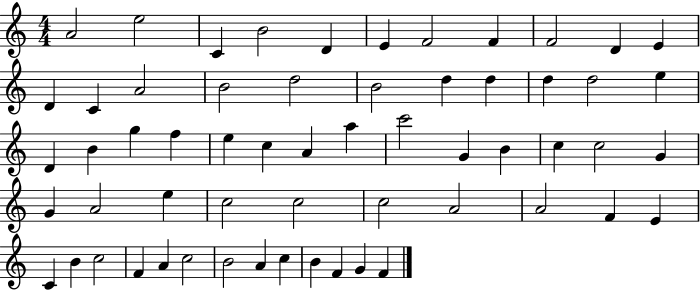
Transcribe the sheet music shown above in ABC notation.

X:1
T:
M:4/4
L:1/8
K:C
A4 e4 | C2 B4 D2 | E2 F4 F2 | F4 D2 E2 |
D2 C2 A4 | B4 d4 | B4 d2 d2 | d2 d4 e2 |
D2 B2 g2 f2 | e2 c2 A2 a2 | c'4 G2 B2 | c2 c4 G2 |
G2 A4 e2 | c4 c4 | c4 A4 | A4 F2 E2 |
C2 B2 c4 | F2 A2 c4 | B4 A2 c2 | B2 F2 G2 F2 |]